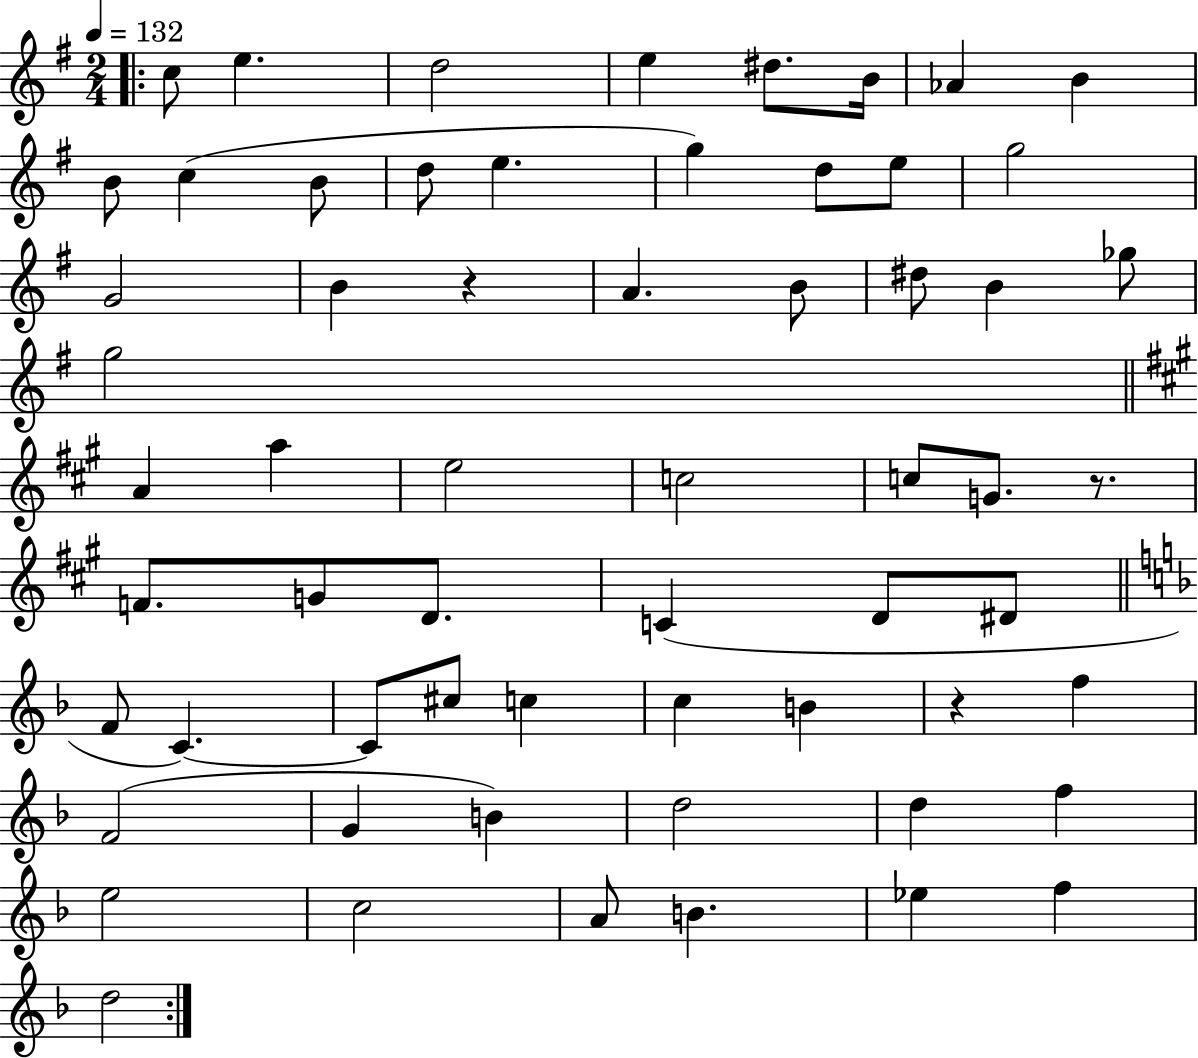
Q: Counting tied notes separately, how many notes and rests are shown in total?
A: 61